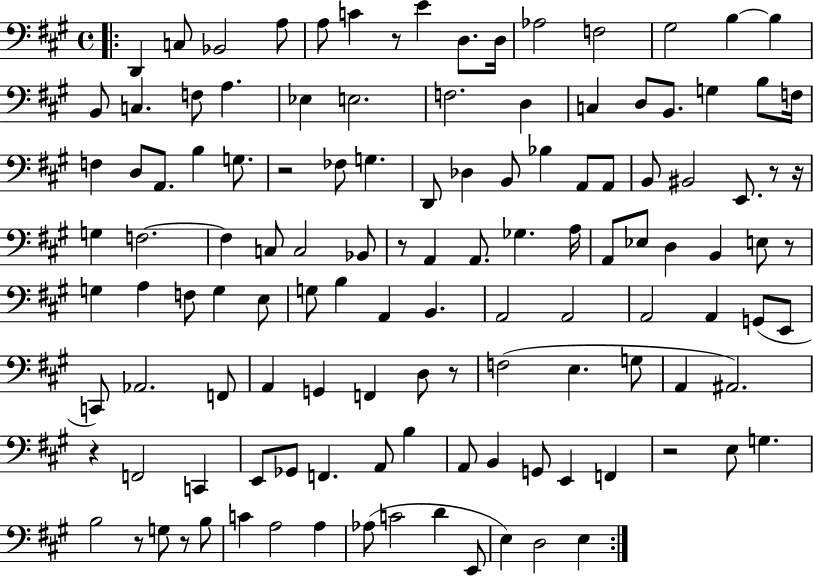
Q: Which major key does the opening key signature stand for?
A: A major